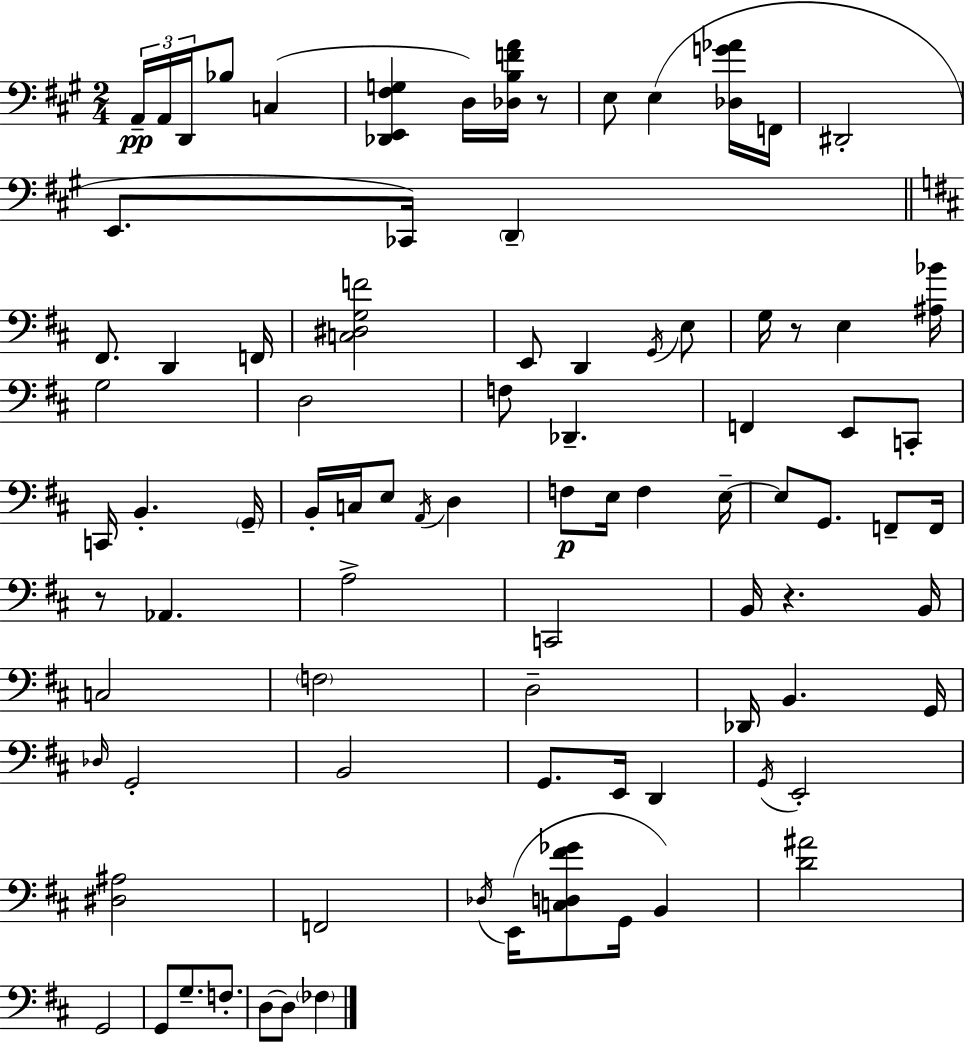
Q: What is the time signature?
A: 2/4